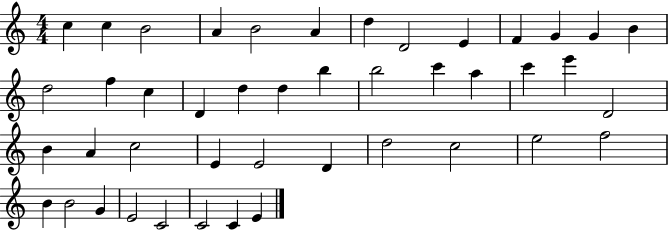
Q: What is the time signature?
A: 4/4